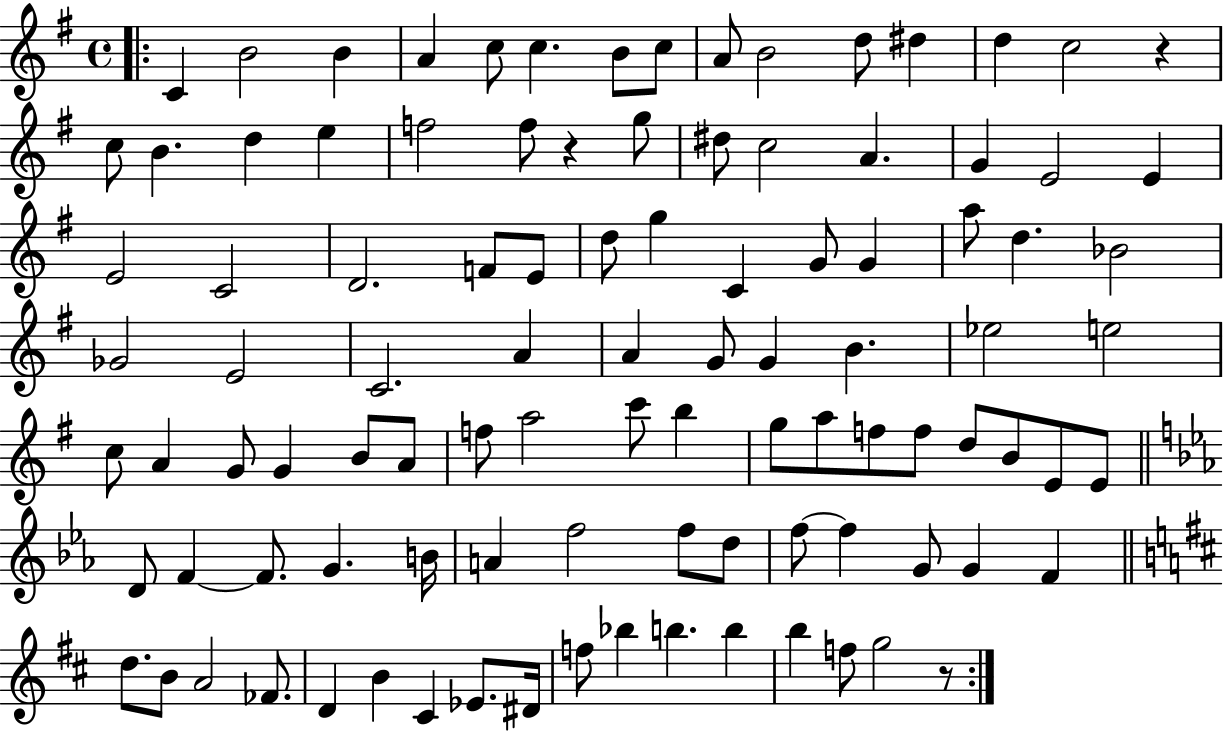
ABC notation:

X:1
T:
M:C
L:1/8
K:G
|: C2 B4 B2 | A2 c c3 B c | A B4 d ^d2 | d2 c4 z2 |
c B3 d2 e2 | =f4 =f z2 g | ^d c4 A3 | G2 E4 E2 |
E4 C4 | D6 =F E | d g2 C2 G G2 | a d3 _B4 |
_G4 E4 | C6 A2 | A2 G G2 B3 | _e4 =e4 |
c A2 G G2 B A | =f a4 c' b2 | g a =f =f d B E E ||
K:Cm
D F2- F3/2 G3 =B/2 | =A2 f4 f d | f- f2 G G2 F2 ||
K:D
d3/2 B A4 _F3/2 | D2 B2 C2 _E3/2 ^D/2 | =f _b2 =b3 =b2 | b2 =f g4 z :|